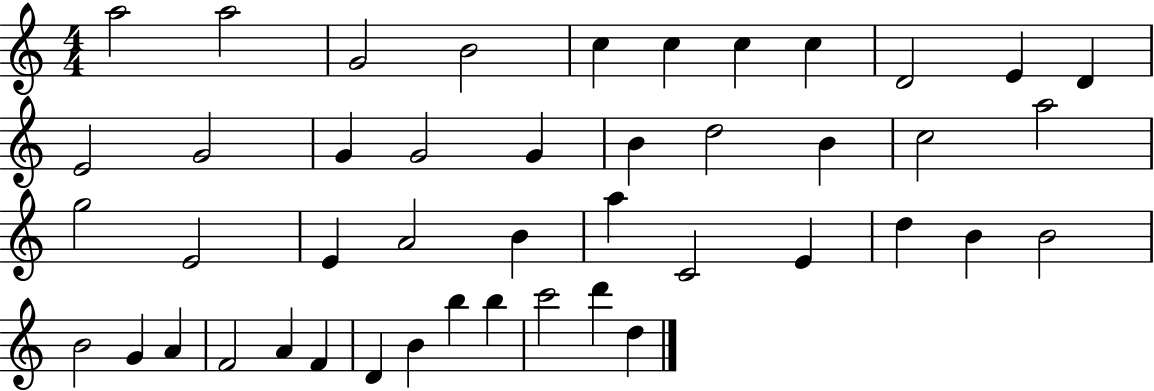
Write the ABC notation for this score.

X:1
T:
M:4/4
L:1/8
K:C
a4 a4 | G4 B4 | c2 c2 c2 c2 | D4 E2 D2 |
E4 G4 | G2 G4 G2 | B2 d4 B2 | c4 a4 |
g4 E4 | E2 A4 B2 | a2 C4 E2 | d2 B2 B4 |
B4 G2 A2 | F4 A2 F2 | D2 B2 b2 b2 | c'4 d'2 d2 |]